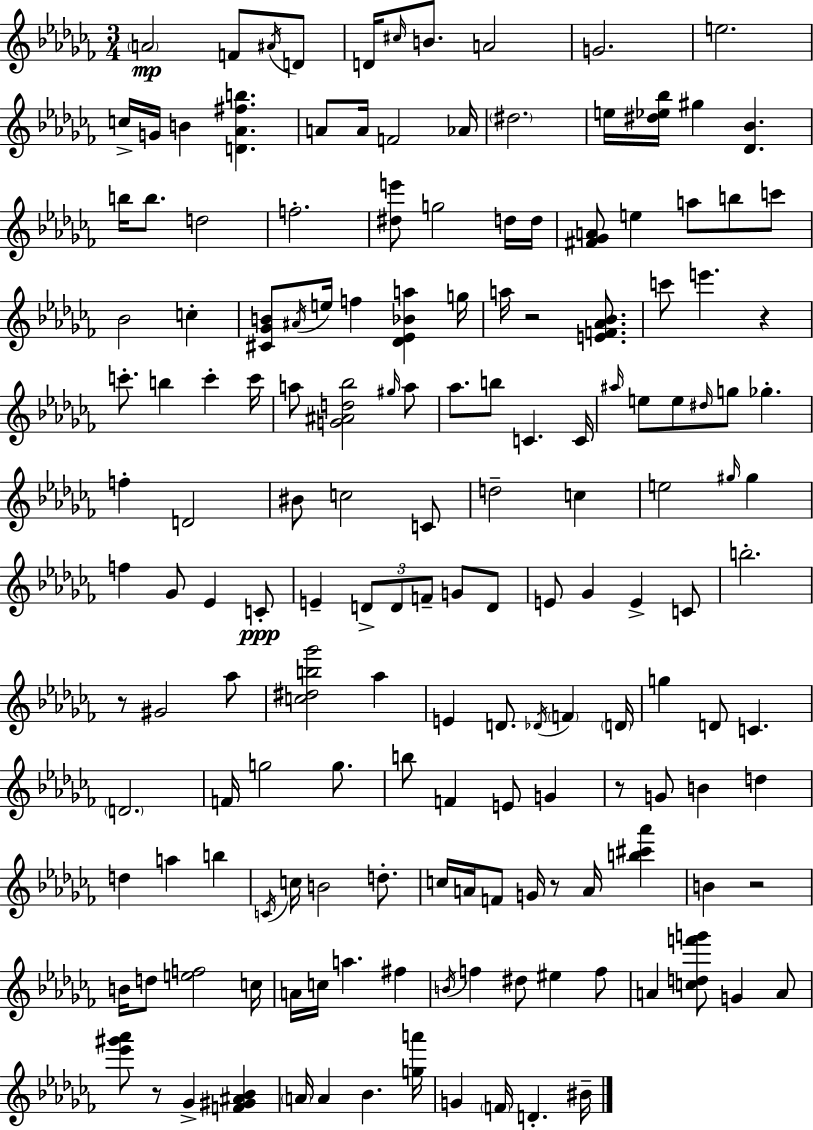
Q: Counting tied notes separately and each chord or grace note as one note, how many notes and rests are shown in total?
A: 163